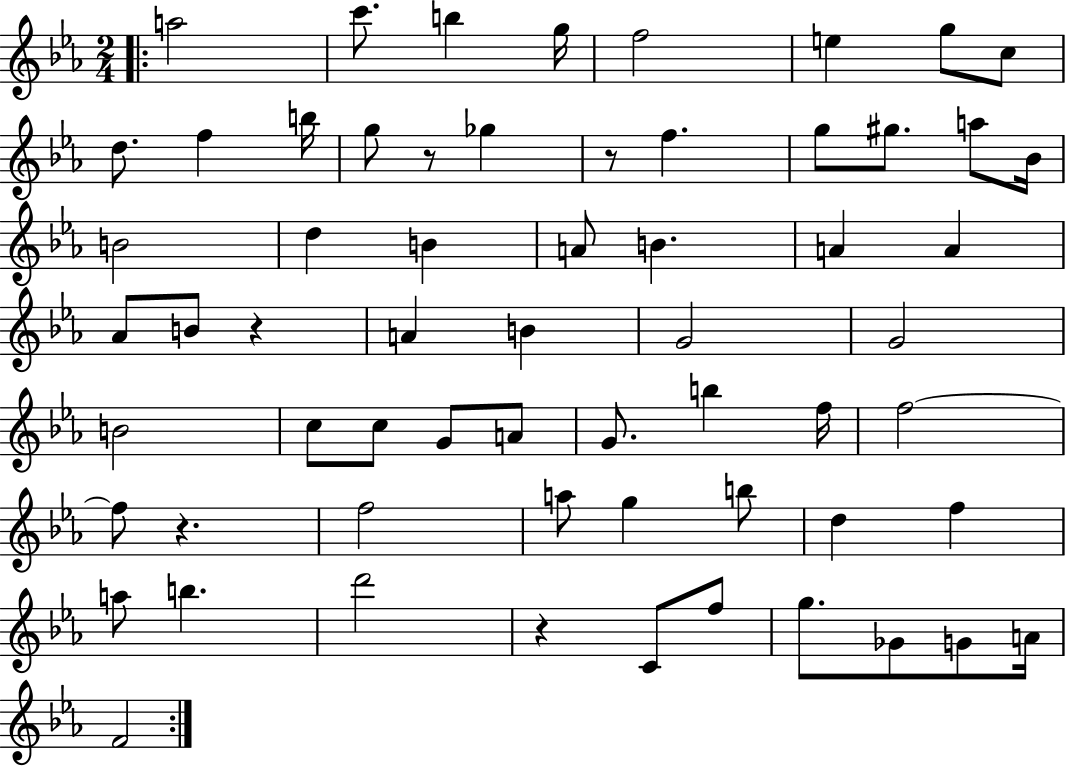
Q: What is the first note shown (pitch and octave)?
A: A5